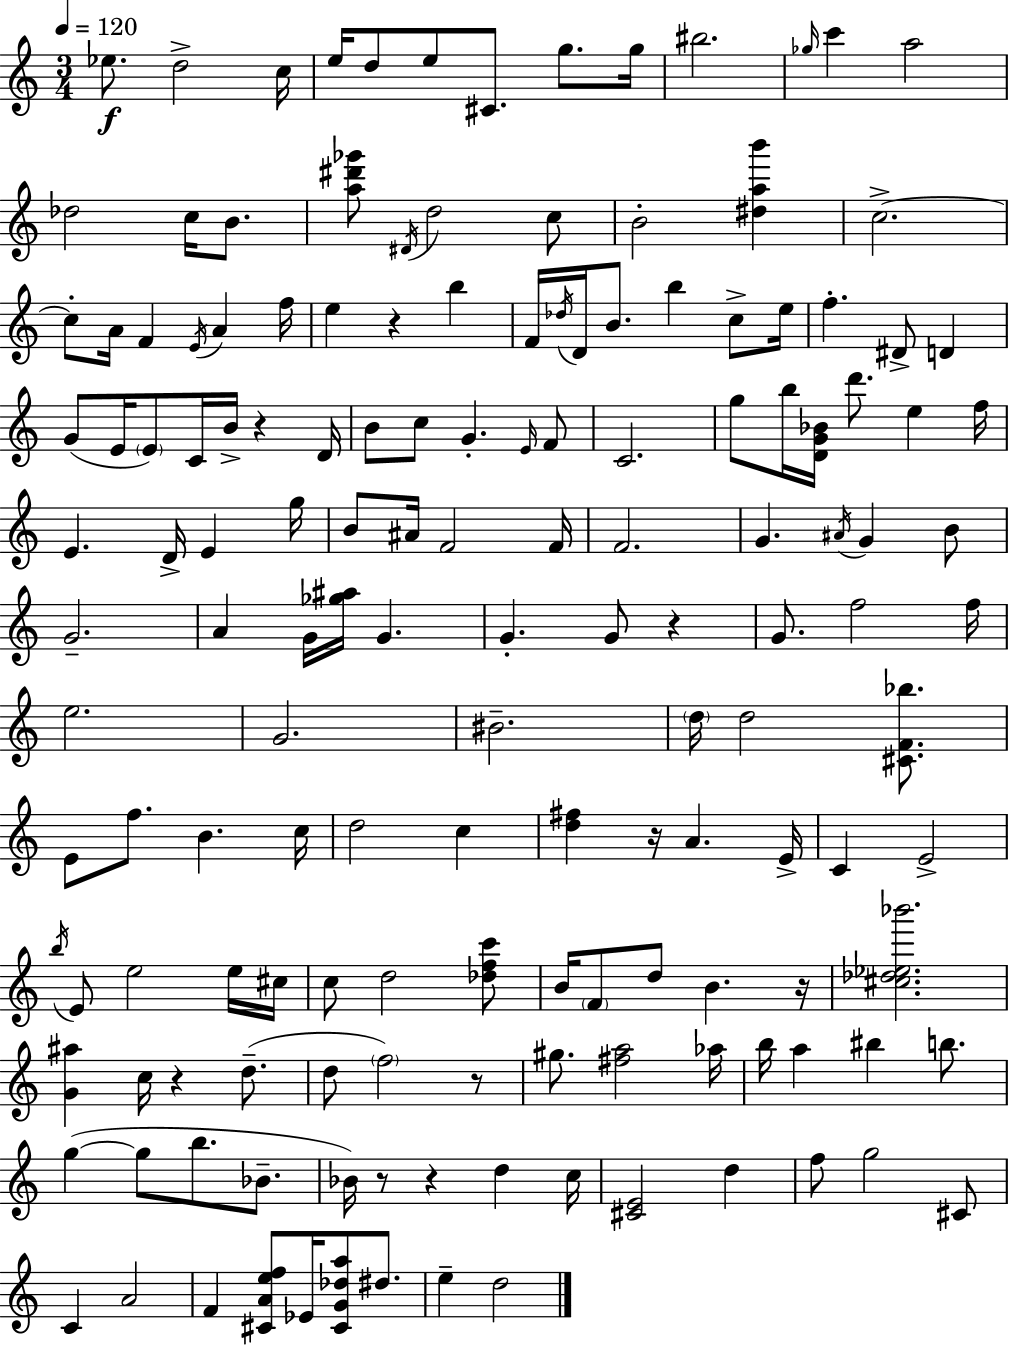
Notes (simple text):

Eb5/e. D5/h C5/s E5/s D5/e E5/e C#4/e. G5/e. G5/s B#5/h. {Gb5/s} C6/q A5/h Db5/h C5/s B4/e. [A5,D#6,Gb6]/e {D#4/s} D5/h C5/e B4/h [D#5,A5,B6]/q C5/h. C5/e A4/s F4/q {E4/s} A4/q F5/s E5/q R/q B5/q F4/s {Db5/s} D4/s B4/e. B5/q C5/e E5/s F5/q. D#4/e D4/q G4/e E4/s E4/e C4/s B4/s R/q D4/s B4/e C5/e G4/q. {E4/s} F4/e C4/h. G5/e B5/s [D4,G4,Bb4]/s D6/e. E5/q F5/s E4/q. D4/s E4/q G5/s B4/e A#4/s F4/h F4/s F4/h. G4/q. {A#4/s} G4/q B4/e G4/h. A4/q G4/s [Gb5,A#5]/s G4/q. G4/q. G4/e R/q G4/e. F5/h F5/s E5/h. G4/h. B#4/h. D5/s D5/h [C#4,F4,Bb5]/e. E4/e F5/e. B4/q. C5/s D5/h C5/q [D5,F#5]/q R/s A4/q. E4/s C4/q E4/h {B5/s} E4/e E5/h E5/s C#5/s C5/e D5/h [Db5,F5,C6]/e B4/s F4/e D5/e B4/q. R/s [C#5,Db5,Eb5,Bb6]/h. [G4,A#5]/q C5/s R/q D5/e. D5/e F5/h R/e G#5/e. [F#5,A5]/h Ab5/s B5/s A5/q B#5/q B5/e. G5/q G5/e B5/e. Bb4/e. Bb4/s R/e R/q D5/q C5/s [C#4,E4]/h D5/q F5/e G5/h C#4/e C4/q A4/h F4/q [C#4,A4,E5,F5]/e Eb4/s [C#4,G4,Db5,A5]/e D#5/e. E5/q D5/h